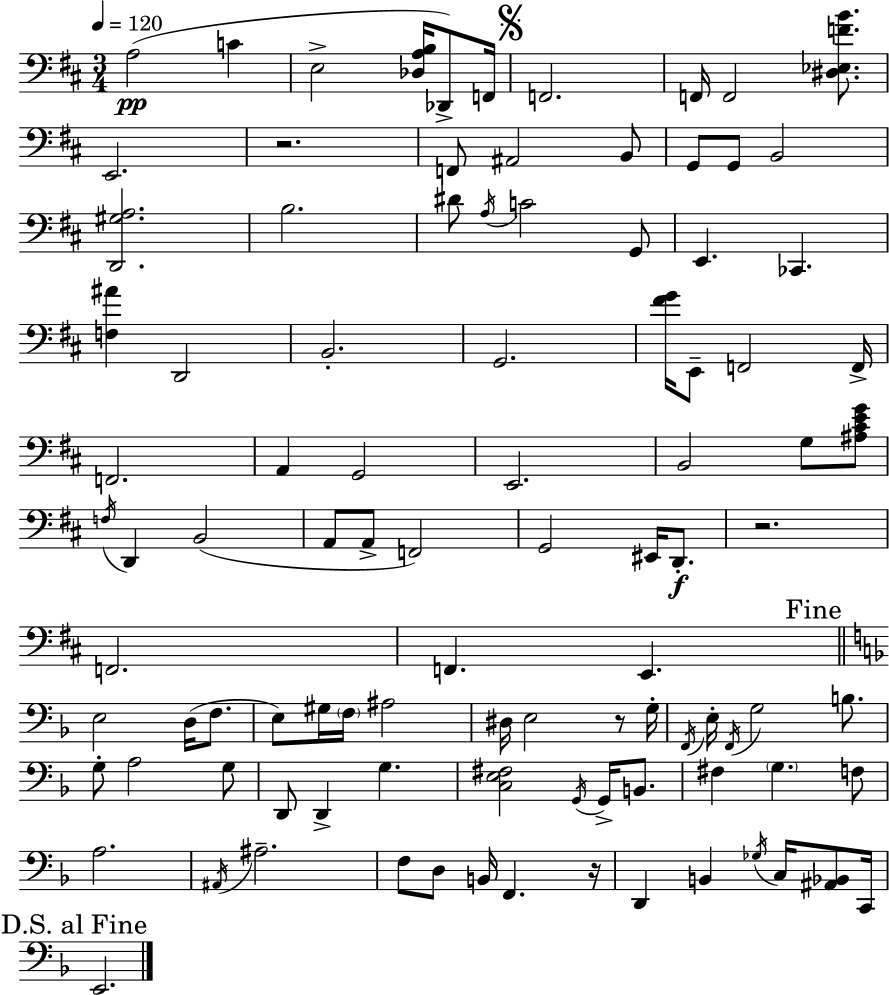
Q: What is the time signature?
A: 3/4